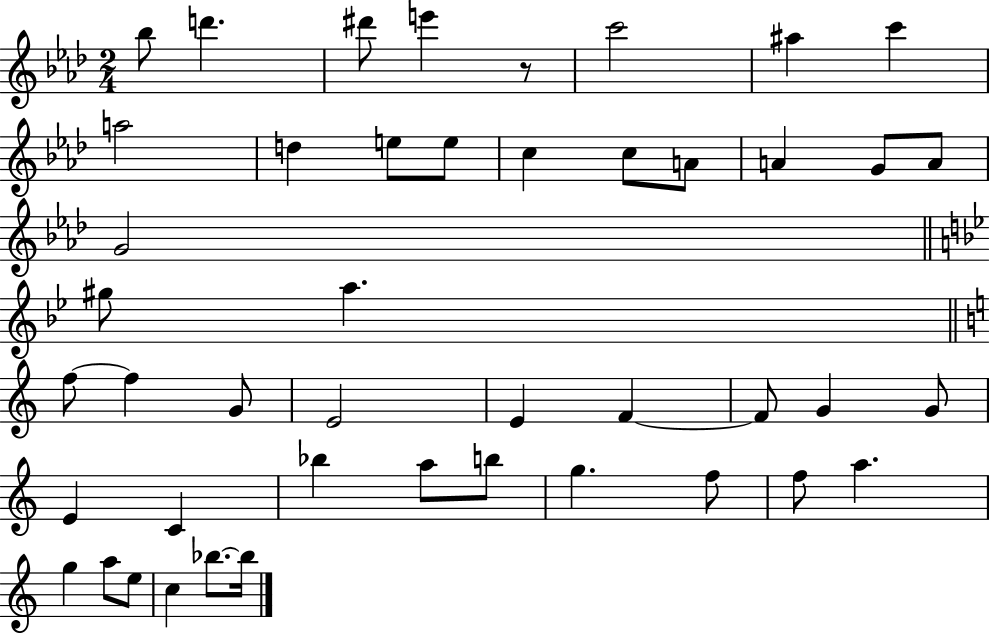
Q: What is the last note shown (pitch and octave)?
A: Bb5